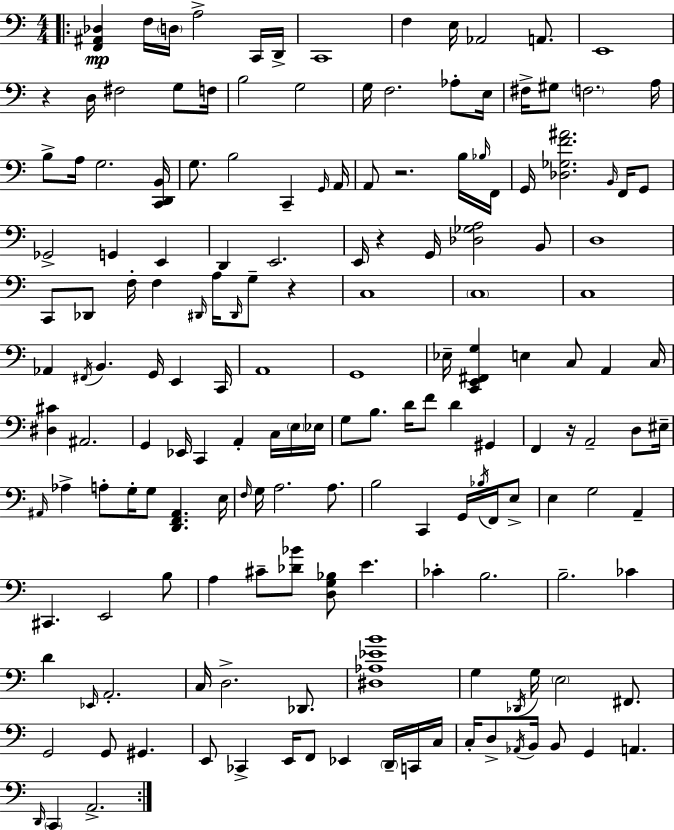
[F2,A#2,Db3]/q F3/s D3/s A3/h C2/s D2/s C2/w F3/q E3/s Ab2/h A2/e. E2/w R/q D3/s F#3/h G3/e F3/s B3/h G3/h G3/s F3/h. Ab3/e E3/s F#3/s G#3/e F3/h. A3/s B3/e A3/s G3/h. [C2,D2,B2]/s G3/e. B3/h C2/q {G2/s} A2/s A2/e R/h. B3/s {Bb3/s} F2/s G2/s [Db3,Gb3,F4,A#4]/h. {B2/s} F2/s G2/e Gb2/h G2/q E2/q D2/q E2/h. E2/s R/q G2/s [Db3,Gb3,A3]/h B2/e D3/w C2/e Db2/e F3/s F3/q {D#2/s} A3/s {D#2/s} G3/e R/q C3/w C3/w C3/w Ab2/q {F#2/s} B2/q. G2/s E2/q C2/s A2/w G2/w Eb3/s [C2,E2,F#2,G3]/q E3/q C3/e A2/q C3/s [D#3,C#4]/q A#2/h. G2/q Eb2/s C2/q A2/q C3/s E3/s Eb3/s G3/e B3/e. D4/s F4/e D4/q G#2/q F2/q R/s A2/h D3/e E#3/s {A#2/s} Ab3/q A3/e G3/s G3/e [D2,F2,A#2]/q. E3/s {F3/s} G3/s A3/h. A3/e. B3/h C2/q G2/s {Bb3/s} F2/s E3/e E3/q G3/h A2/q C#2/q. E2/h B3/e A3/q C#4/e [Db4,Bb4]/e [D3,G3,Bb3]/e E4/q. Cb4/q B3/h. B3/h. Cb4/q D4/q {Eb2/s} A2/h. C3/s D3/h. Db2/e. [D#3,Ab3,Eb4,B4]/w G3/q {Db2/s} G3/s E3/h F#2/e. G2/h G2/e G#2/q. E2/e Cb2/q E2/s F2/e Eb2/q D2/s C2/s C3/s C3/s D3/e {Ab2/s} B2/s B2/e G2/q A2/q. {D2/s} C2/q A2/h.